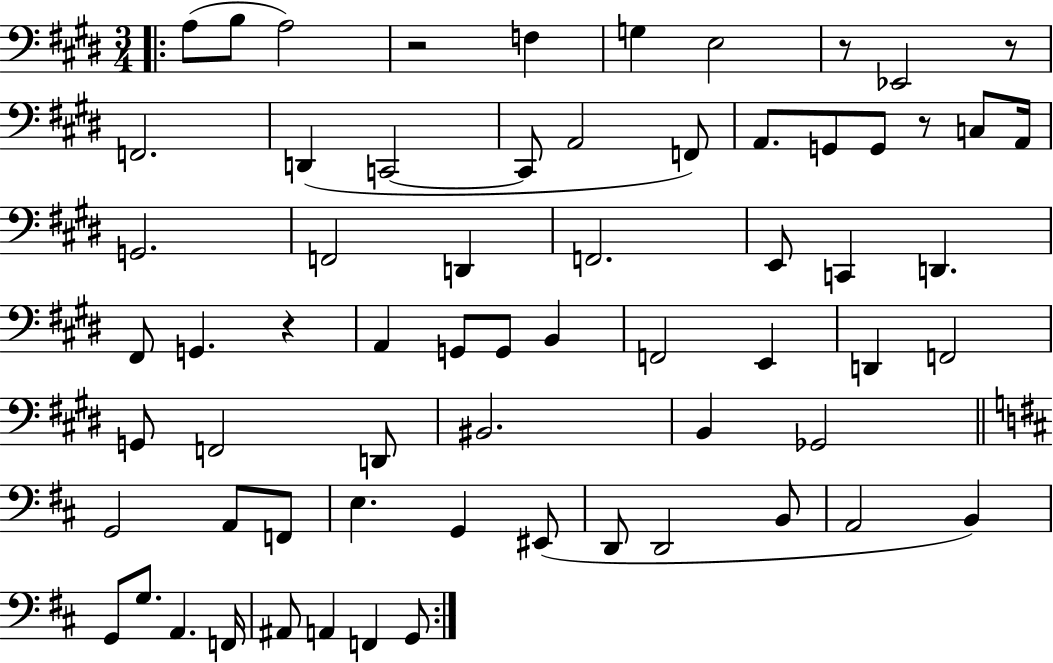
{
  \clef bass
  \numericTimeSignature
  \time 3/4
  \key e \major
  \repeat volta 2 { \bar ".|:" a8( b8 a2) | r2 f4 | g4 e2 | r8 ees,2 r8 | \break f,2. | d,4( c,2~ | c,8 a,2 f,8) | a,8. g,8 g,8 r8 c8 a,16 | \break g,2. | f,2 d,4 | f,2. | e,8 c,4 d,4. | \break fis,8 g,4. r4 | a,4 g,8 g,8 b,4 | f,2 e,4 | d,4 f,2 | \break g,8 f,2 d,8 | bis,2. | b,4 ges,2 | \bar "||" \break \key d \major g,2 a,8 f,8 | e4. g,4 eis,8( | d,8 d,2 b,8 | a,2 b,4) | \break g,8 g8. a,4. f,16 | ais,8 a,4 f,4 g,8 | }
}